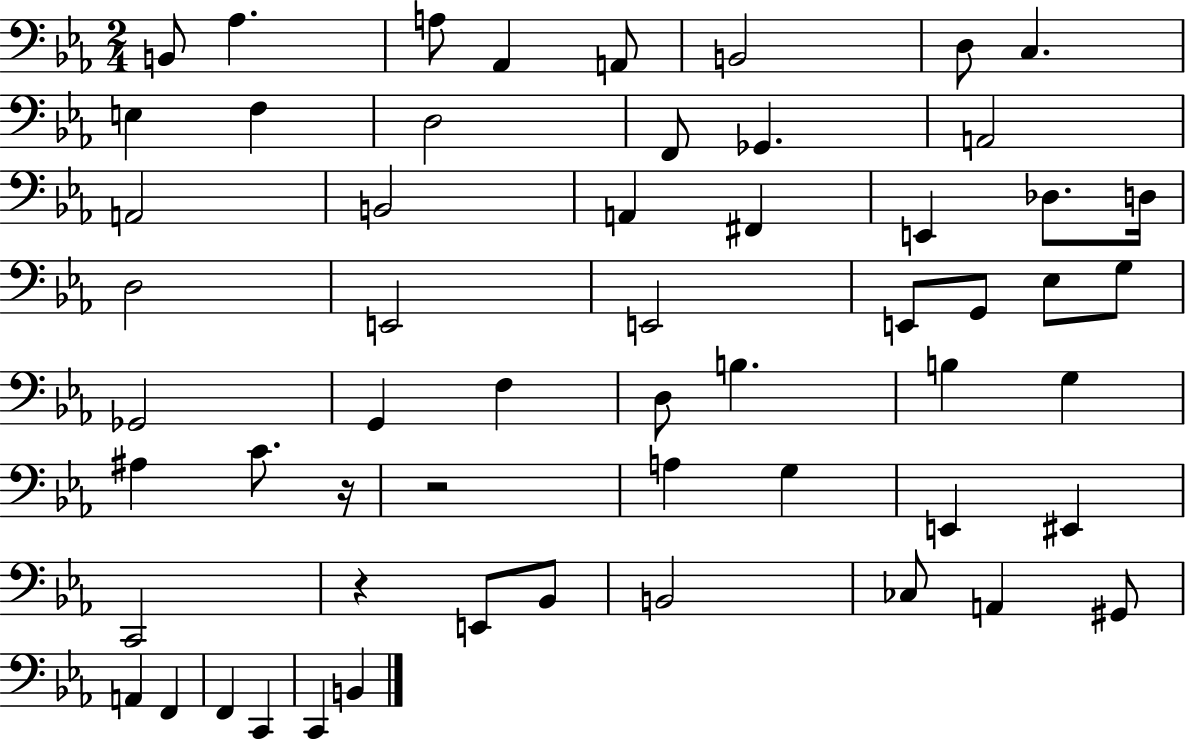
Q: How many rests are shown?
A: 3